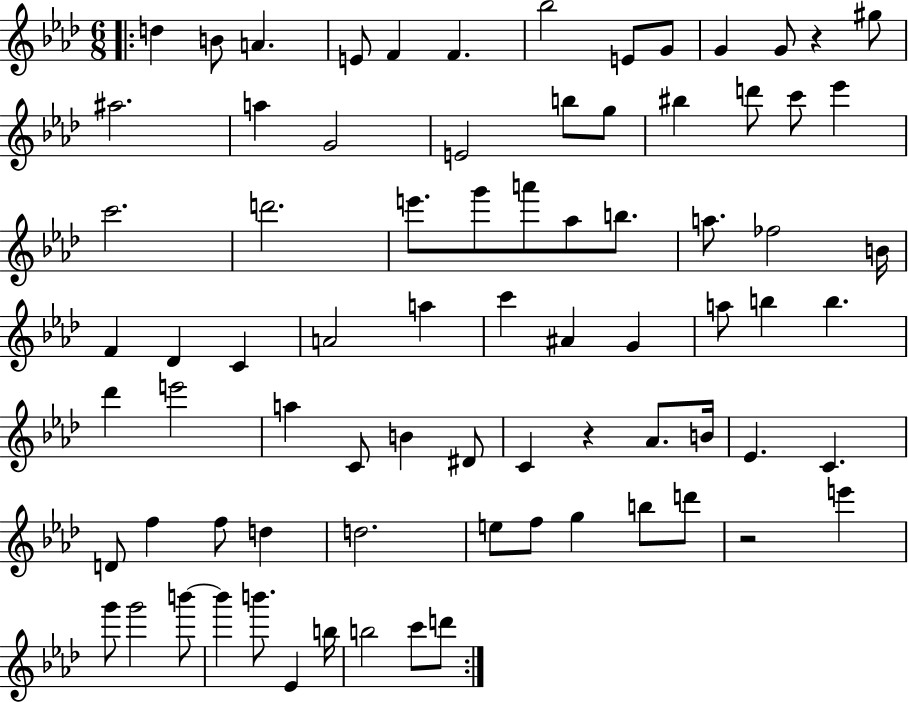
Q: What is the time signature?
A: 6/8